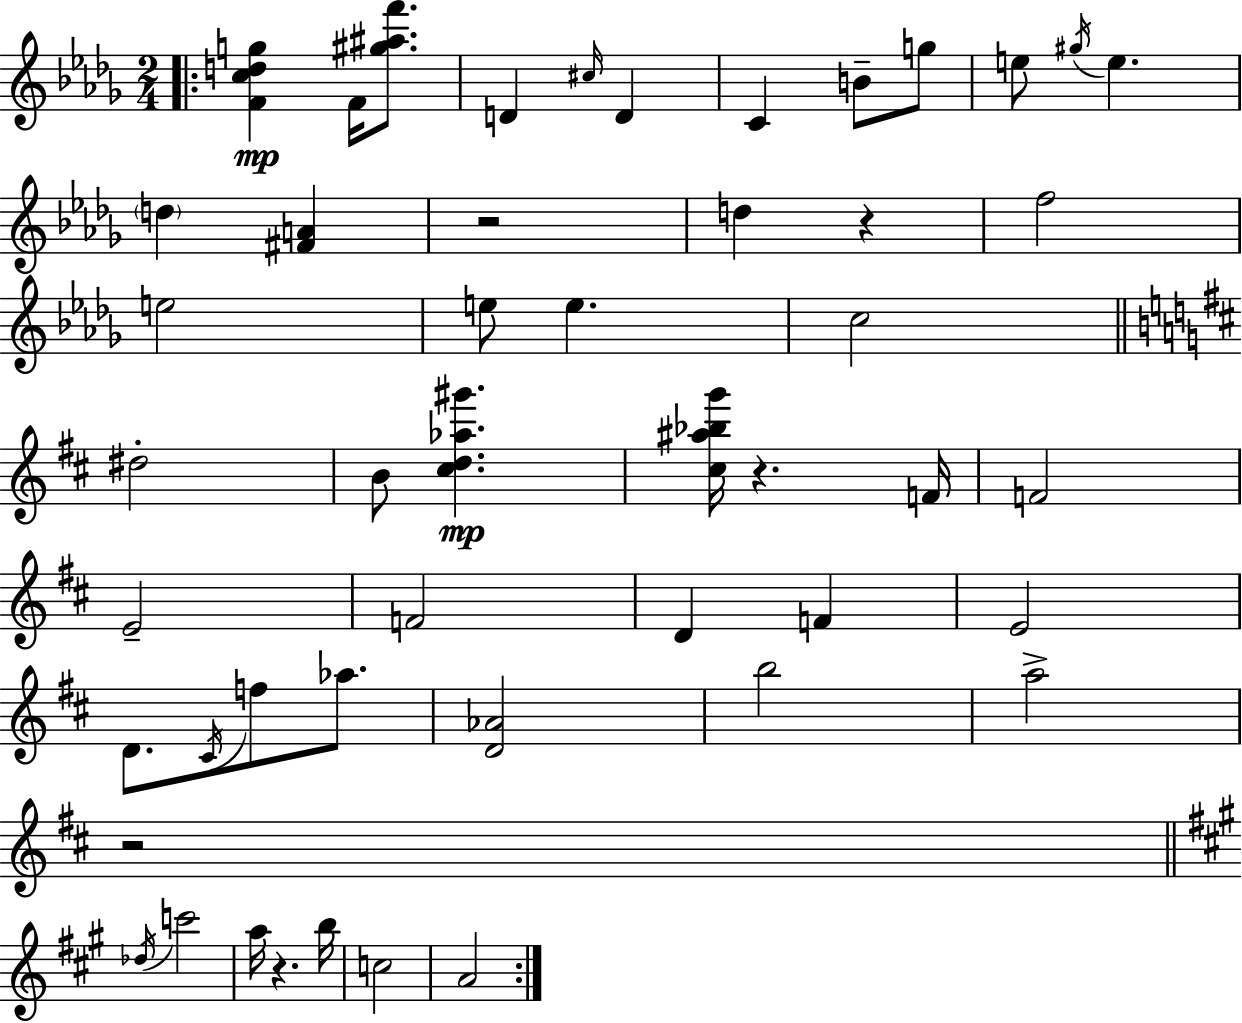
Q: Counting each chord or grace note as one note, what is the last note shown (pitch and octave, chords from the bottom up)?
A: A4